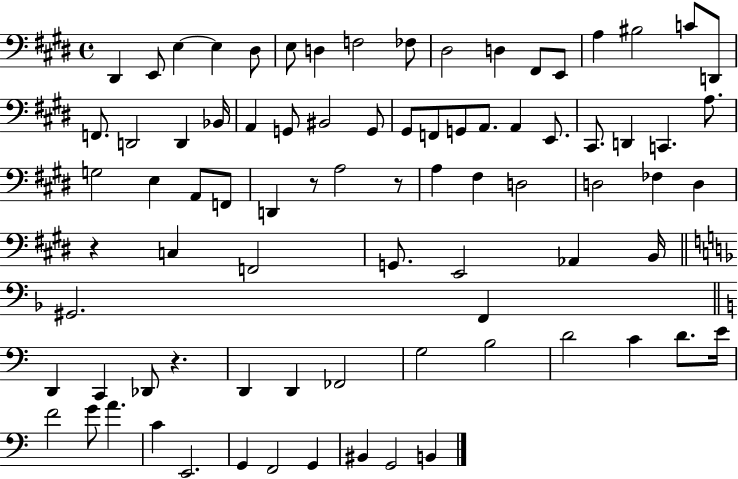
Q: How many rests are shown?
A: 4